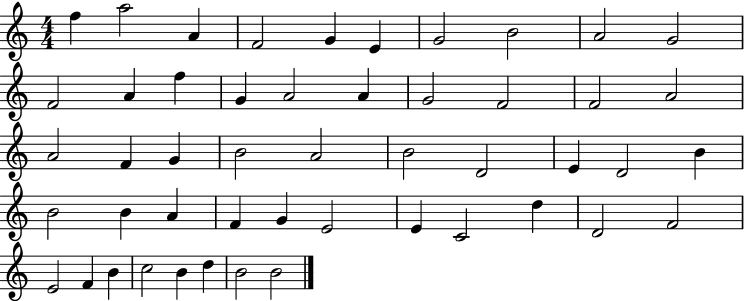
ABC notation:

X:1
T:
M:4/4
L:1/8
K:C
f2 a4 A2 | F4 G2 E2 | G4 B4 | A4 G4 |
F4 A2 f2 | G2 A4 A2 | G4 F4 | F4 A4 |
A4 F2 G2 | B4 A4 | B4 D4 | E2 D4 B2 |
B4 B2 A2 | F2 G2 E4 | E2 C4 d2 | D4 F4 |
E4 F2 B2 | c4 B2 d2 | B4 B4 |]